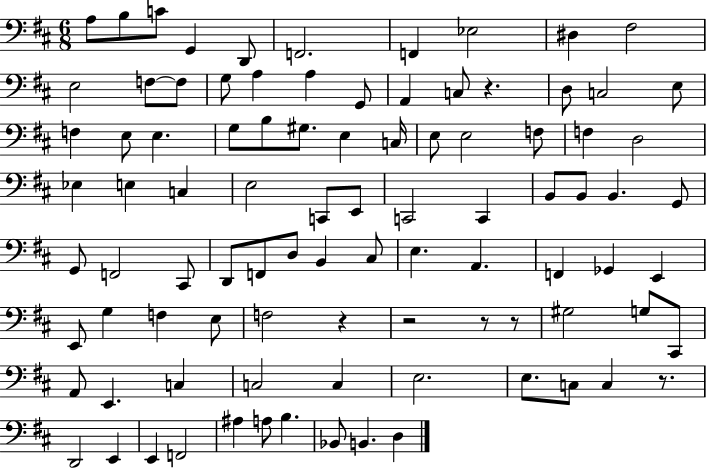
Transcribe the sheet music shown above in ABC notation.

X:1
T:
M:6/8
L:1/8
K:D clef=bass
A, B, =C G,,2 D,, | =F,,6 | =F,,2 _E,4 | ^D,2 F,4 |
E,4 =F,- =F, | G, A,2 A,2 G,, | A,,2 =C, z3 | D, =C,4 E, |
=F,2 E, E,3 | G, B, ^G,3/2 E,2 =C,/2 | E, E,4 =F, | =F,2 D,4 |
_E,2 =E,2 =C,2 | E,4 =C,, E,, | =C,,4 =C,,2 | B,, B,, B,,3 G,, |
G,, =F,,4 C,, | D,, =F,, D, B,,2 C, | E,3 A,,3 | =F,,2 _G,,2 E,,2 |
E,, G,2 =F,2 E, | =F,4 z2 | z4 z z | ^G,4 =G, C,, |
A,, E,,3 =C,2 | =C,4 =C,2 | E,6 | E,3/2 =C, =C,2 z3/2 |
D,,4 E,,2 | E,,2 =F,,4 | ^A,2 =A, B,3 | _B,, =B,,3 D,2 |]